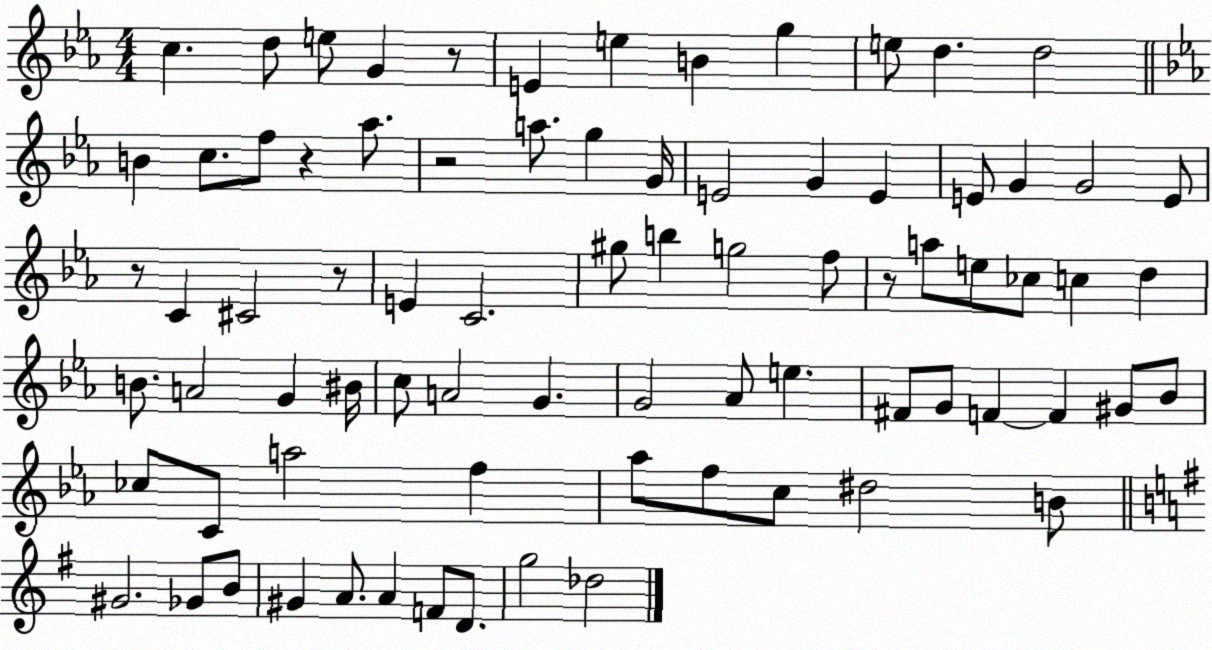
X:1
T:
M:4/4
L:1/8
K:Eb
c3 d =e G2 z | =E2 =e2 =B2 g2 | =e d3 d4 ||
K:Eb
=B2 c3/2 f z2 a3/2 | z4 =a3/2 g2 G/2 | =E4 G2 =E2 | =E G2 G4 =E |
z C2 ^C4 z | =E2 C6 | ^g =b2 =g4 f | z =a =e _c =c2 d2 |
=B3/2 =A4 G2 ^B/2 | c =A4 G3 | G4 A =e3 | ^F G =F2- =F2 ^G B |
_c =C =a4 f2 | a f c ^d4 =B ||
K:G
^G6 _G B | ^G2 A3/2 A2 =F D3/2 | g4 _d4 |]